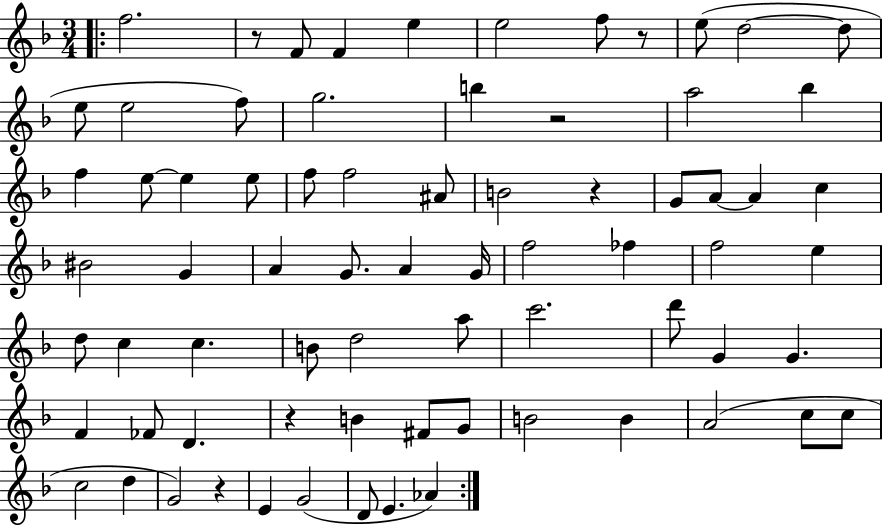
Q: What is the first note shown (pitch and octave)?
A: F5